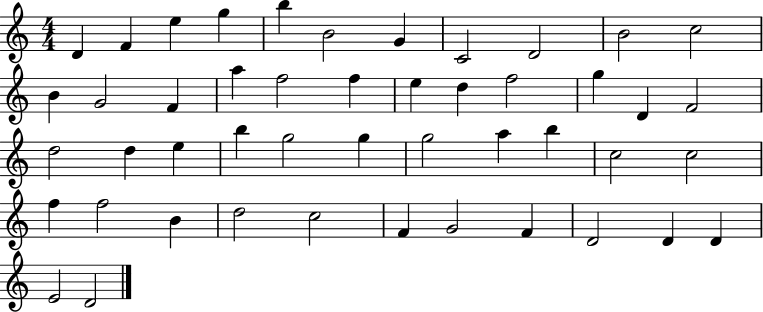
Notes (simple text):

D4/q F4/q E5/q G5/q B5/q B4/h G4/q C4/h D4/h B4/h C5/h B4/q G4/h F4/q A5/q F5/h F5/q E5/q D5/q F5/h G5/q D4/q F4/h D5/h D5/q E5/q B5/q G5/h G5/q G5/h A5/q B5/q C5/h C5/h F5/q F5/h B4/q D5/h C5/h F4/q G4/h F4/q D4/h D4/q D4/q E4/h D4/h